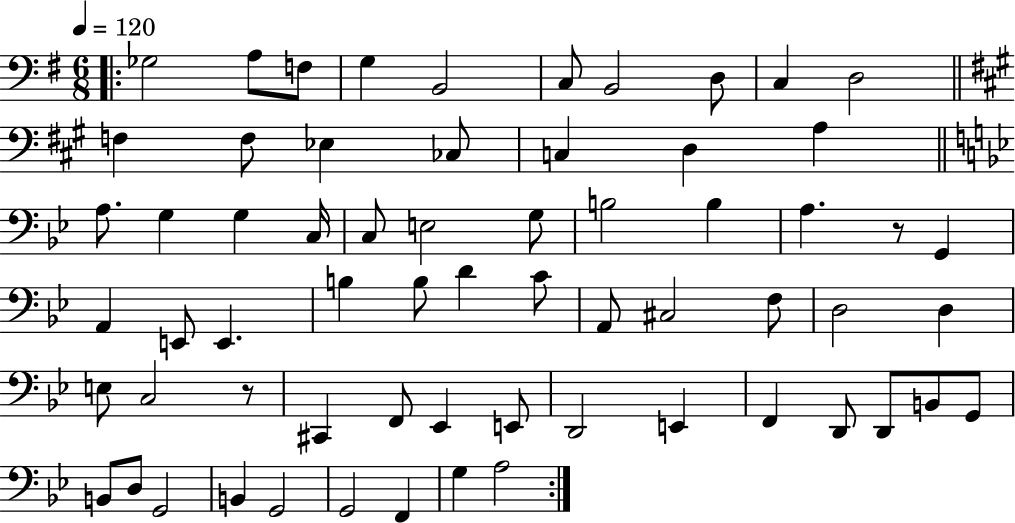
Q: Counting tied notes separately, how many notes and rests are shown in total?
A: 64